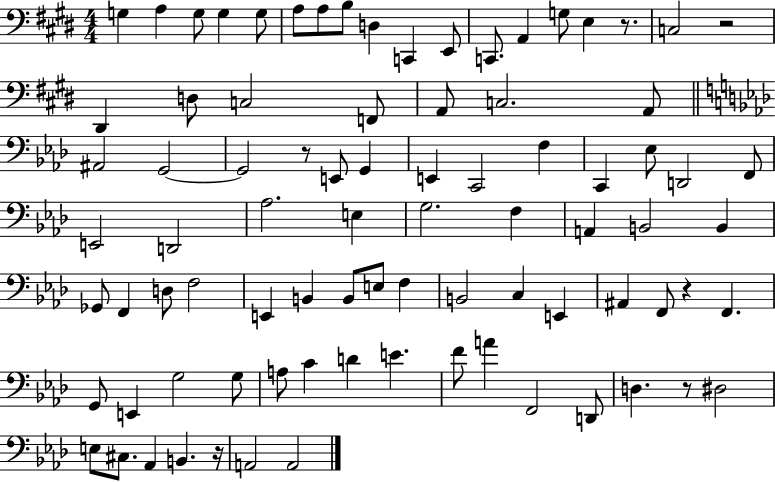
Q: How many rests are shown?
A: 6